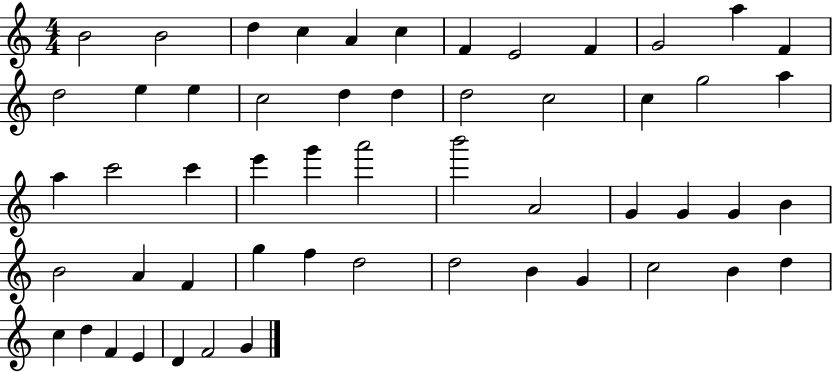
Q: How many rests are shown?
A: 0